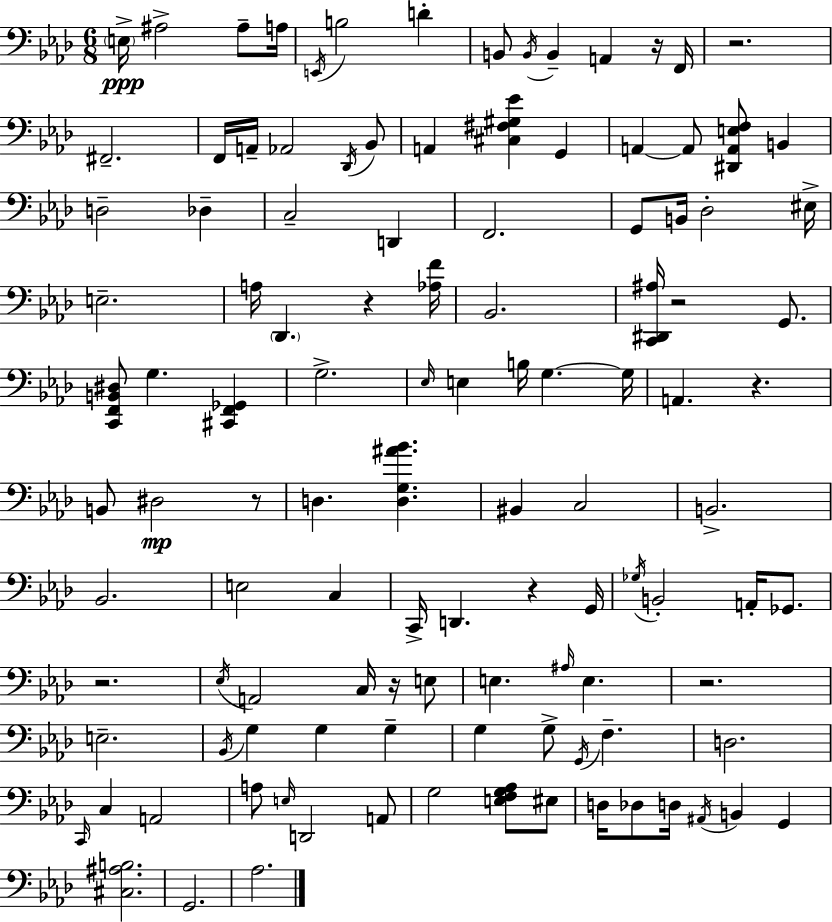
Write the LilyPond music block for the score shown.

{
  \clef bass
  \numericTimeSignature
  \time 6/8
  \key aes \major
  \parenthesize e16->\ppp ais2-> ais8-- a16 | \acciaccatura { e,16 } b2 d'4-. | b,8 \acciaccatura { b,16 } b,4-- a,4 r16 f,16 | r2. | \break fis,2.-- | f,16 a,16-- aes,2 \acciaccatura { des,16 } bes,8 | a,4 <cis fis gis ees'>4 g,4 | a,4~ a,8 <dis, a, e f>8 b,4 | \break d2-- des4-- | c2-- d,4 | f,2. | g,8 b,16 des2-. eis16-> | \break e2.-- | a16 \parenthesize des,4. r4 <aes f'>16 | bes,2. | <c, dis, ais>16 r2 g,8. | \break <c, f, b, dis>8 g4. <cis, f, ges,>4 | g2.-> | \grace { ees16 } e4 b16 g4.~ g16 | a,4. r4. | \break b,8 dis2\mp r8 | d4. <d g ais' bes'>4. | bis,4 c2 | b,2.-> | \break bes,2. | e2 c4 | c,16-> d,4. r4 g,16 | \acciaccatura { ges16 } b,2-. a,16-. ges,8. | \break r2. | \acciaccatura { ees16 } a,2 c16 r16 e8 | e4. \grace { ais16 } e4. | r2. | \break e2.-- | \acciaccatura { bes,16 } g4 g4 g4-- | g4 g8-> \acciaccatura { g,16 } f4.-- | d2. | \break \grace { c,16 } c4 a,2 | a8 \grace { e16 } d,2 a,8 | g2 <e f g aes>8 eis8 | d16 des8 d16 \acciaccatura { ais,16 } b,4 g,4 | \break <cis ais b>2. | g,2. | aes2. | \bar "|."
}